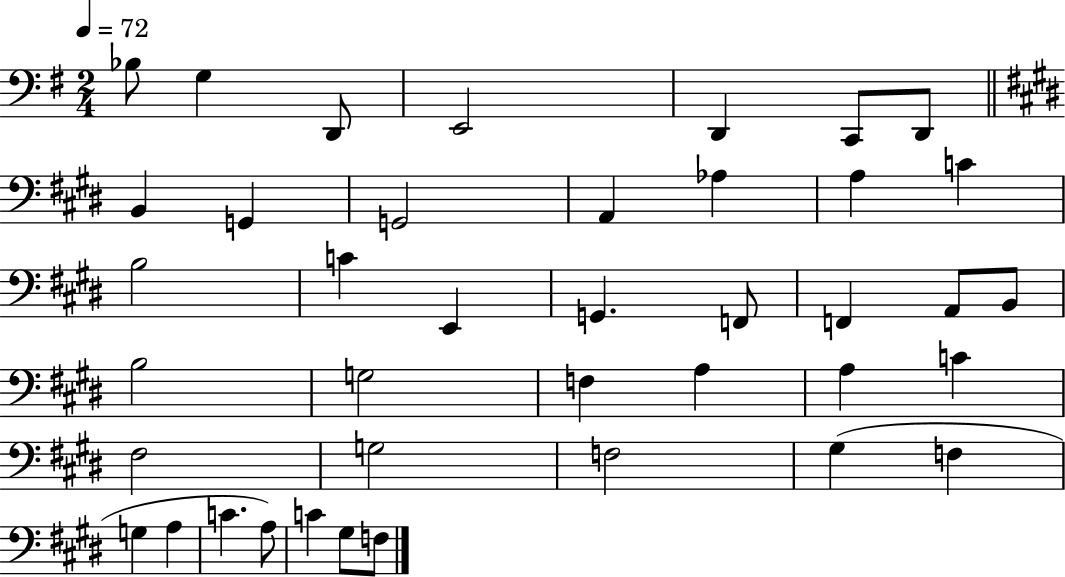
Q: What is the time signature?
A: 2/4